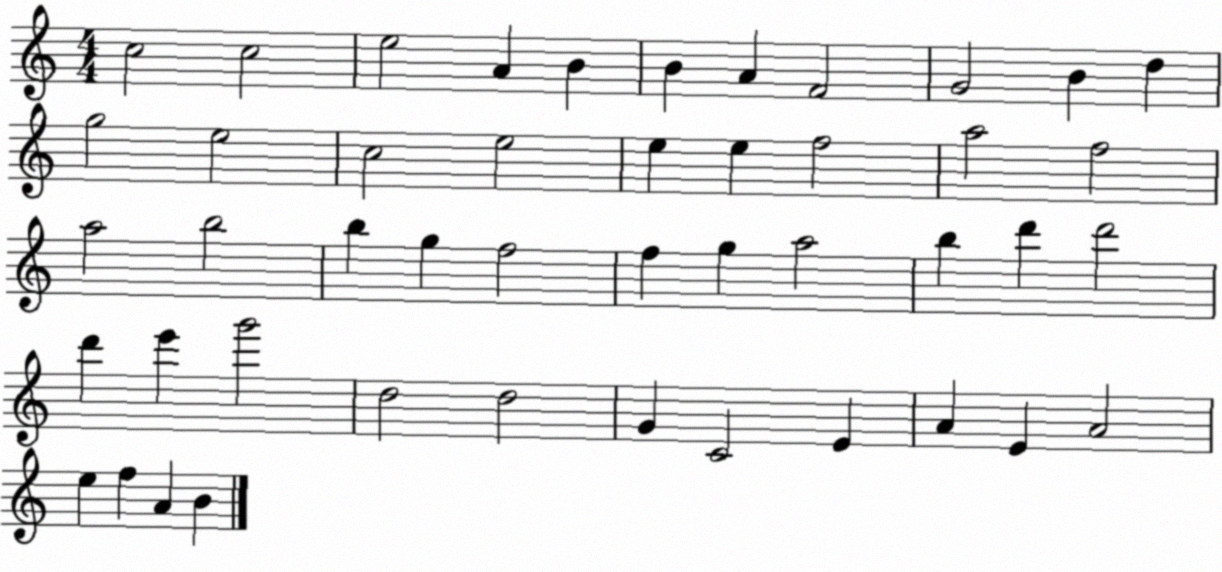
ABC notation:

X:1
T:
M:4/4
L:1/8
K:C
c4 c4 | e4 A2 B2 | B2 A2 F4 | G4 B2 d2 |
g4 e4 | c4 e4 | e2 e2 f4 | a4 f4 |
a4 b4 | b2 g2 f4 | f2 g2 a4 | b2 d'2 d'4 |
d'2 e'2 g'4 | d4 d4 | G2 C4 E2 | A2 E2 A4 |
e2 f2 A2 B2 |]